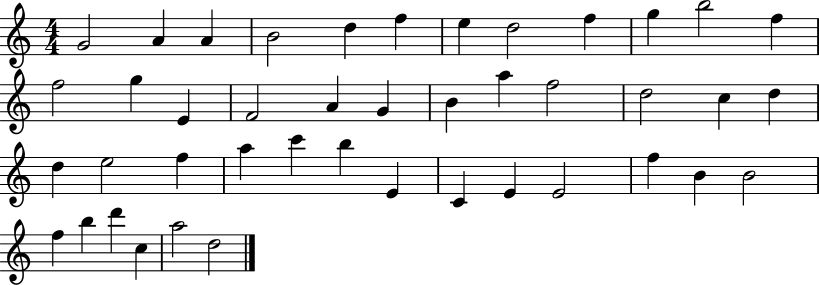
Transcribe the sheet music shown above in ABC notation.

X:1
T:
M:4/4
L:1/8
K:C
G4 A2 A2 | B4 d2 f2 | e2 d4 f2 | g2 b4 f2 |
f4 g2 E2 | F4 A2 G2 | B2 a2 f4 | d4 c2 d2 |
d2 e4 f2 | a2 c'2 b2 E2 | C2 E2 E4 | f2 B2 B4 |
f2 b2 d'2 c2 | a4 d4 |]